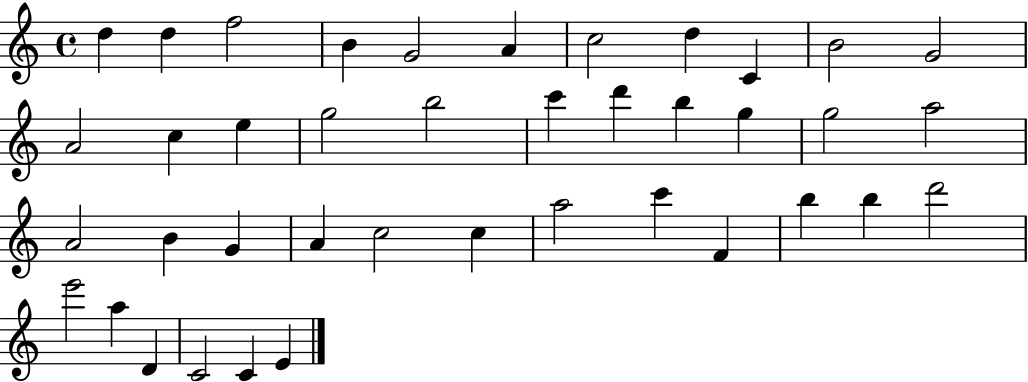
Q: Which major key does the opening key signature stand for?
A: C major